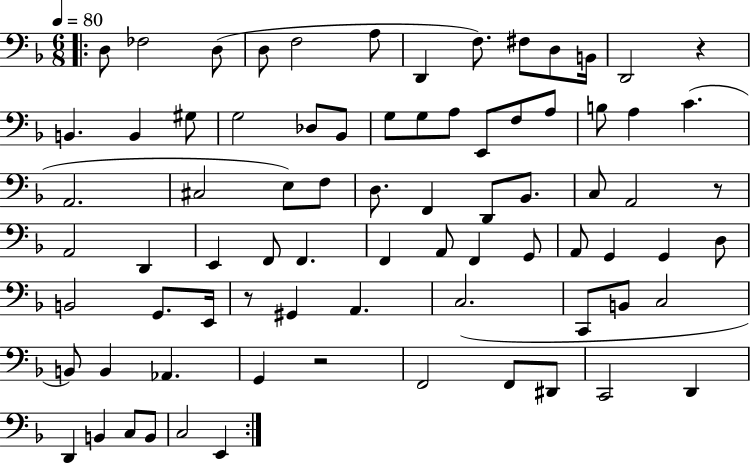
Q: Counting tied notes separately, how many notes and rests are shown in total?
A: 78